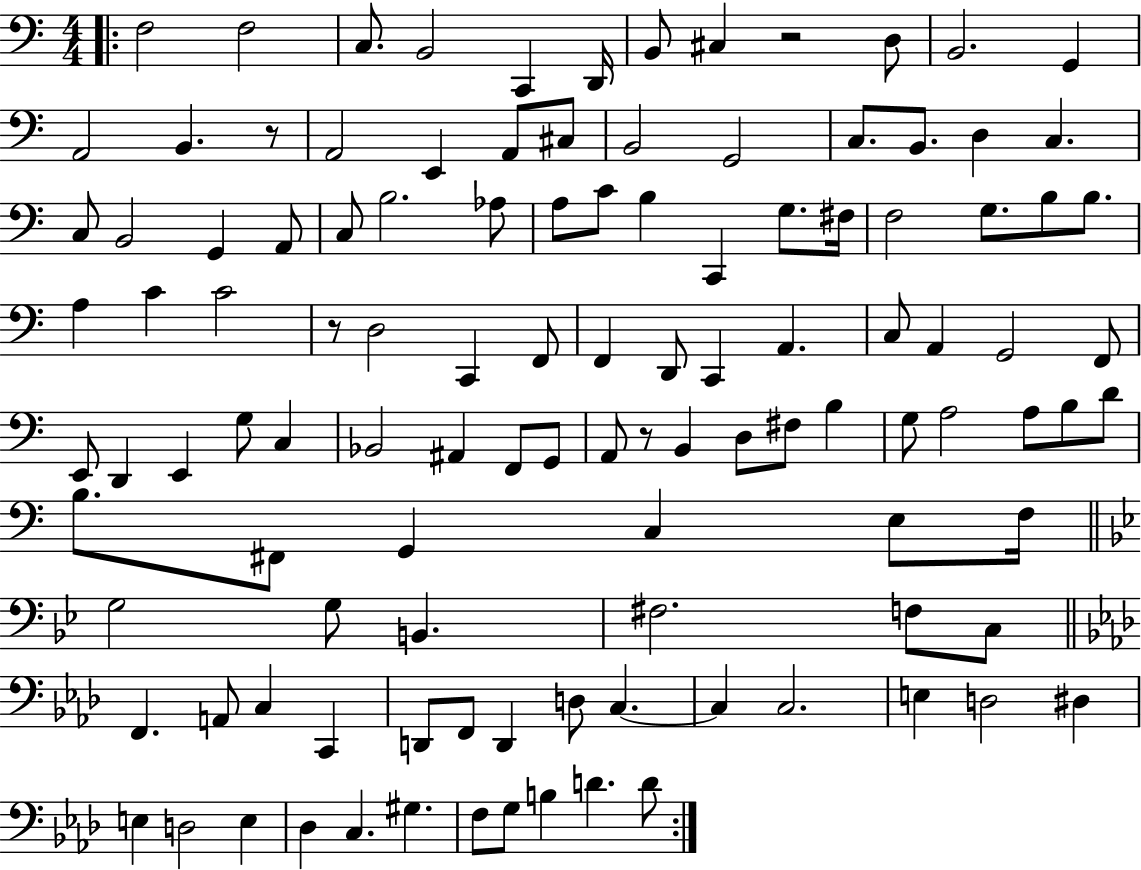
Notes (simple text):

F3/h F3/h C3/e. B2/h C2/q D2/s B2/e C#3/q R/h D3/e B2/h. G2/q A2/h B2/q. R/e A2/h E2/q A2/e C#3/e B2/h G2/h C3/e. B2/e. D3/q C3/q. C3/e B2/h G2/q A2/e C3/e B3/h. Ab3/e A3/e C4/e B3/q C2/q G3/e. F#3/s F3/h G3/e. B3/e B3/e. A3/q C4/q C4/h R/e D3/h C2/q F2/e F2/q D2/e C2/q A2/q. C3/e A2/q G2/h F2/e E2/e D2/q E2/q G3/e C3/q Bb2/h A#2/q F2/e G2/e A2/e R/e B2/q D3/e F#3/e B3/q G3/e A3/h A3/e B3/e D4/e B3/e. F#2/e G2/q C3/q E3/e F3/s G3/h G3/e B2/q. F#3/h. F3/e C3/e F2/q. A2/e C3/q C2/q D2/e F2/e D2/q D3/e C3/q. C3/q C3/h. E3/q D3/h D#3/q E3/q D3/h E3/q Db3/q C3/q. G#3/q. F3/e G3/e B3/q D4/q. D4/e